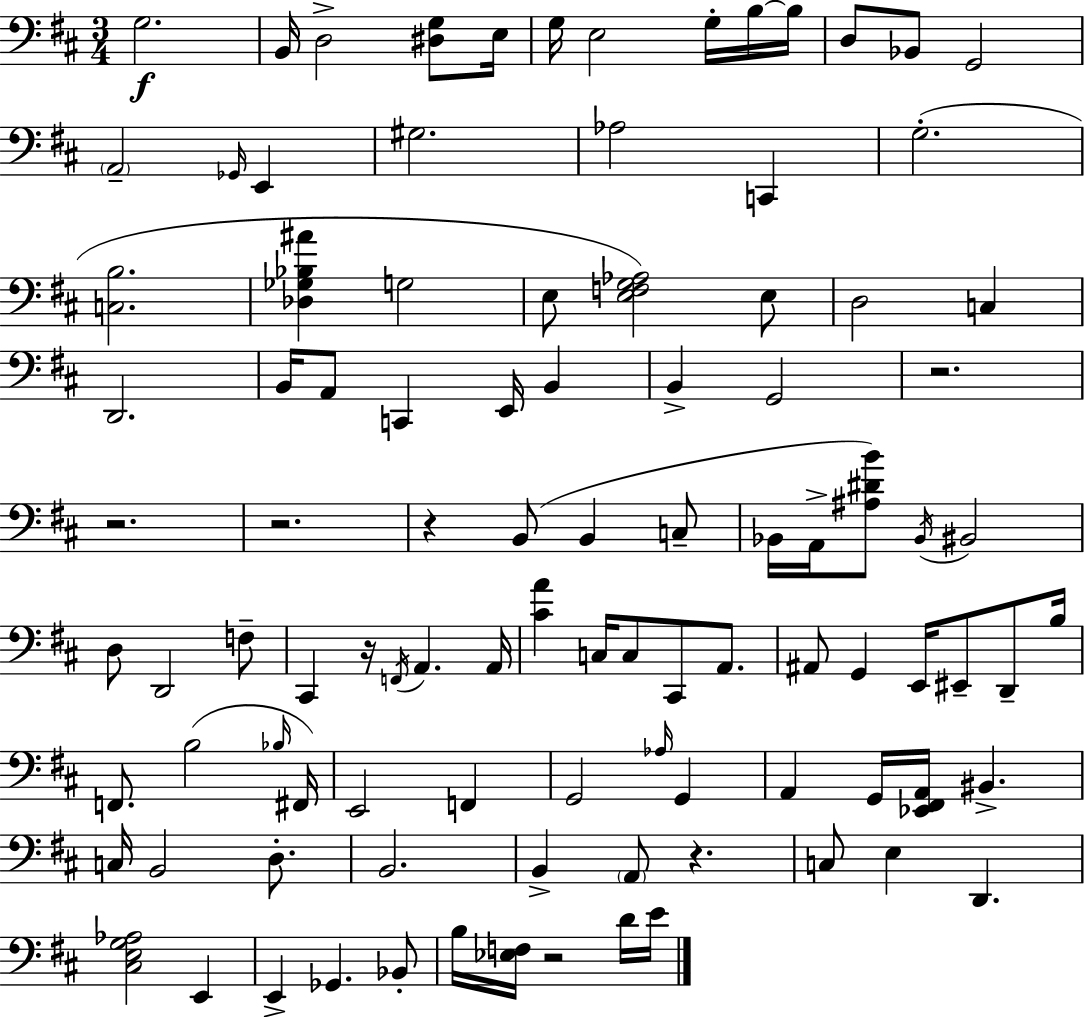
G3/h. B2/s D3/h [D#3,G3]/e E3/s G3/s E3/h G3/s B3/s B3/s D3/e Bb2/e G2/h A2/h {Gb2/s} E2/q G#3/h. Ab3/h C2/q G3/h. [C3,B3]/h. [Db3,Gb3,Bb3,A#4]/q G3/h E3/e [E3,F3,G3,Ab3]/h E3/e D3/h C3/q D2/h. B2/s A2/e C2/q E2/s B2/q B2/q G2/h R/h. R/h. R/h. R/q B2/e B2/q C3/e Bb2/s A2/s [A#3,D#4,B4]/e {Bb2/s} B#2/h D3/e D2/h F3/e C#2/q R/s {F2/s} A2/q. A2/s [C#4,A4]/q C3/s C3/e C#2/e A2/e. A#2/e G2/q E2/s E#2/e D2/e B3/s F2/e. B3/h {Bb3/s} F#2/s E2/h F2/q G2/h {Ab3/s} G2/q A2/q G2/s [Eb2,F#2,A2]/s B#2/q. C3/s B2/h D3/e. B2/h. B2/q A2/e R/q. C3/e E3/q D2/q. [C#3,E3,G3,Ab3]/h E2/q E2/q Gb2/q. Bb2/e B3/s [Eb3,F3]/s R/h D4/s E4/s